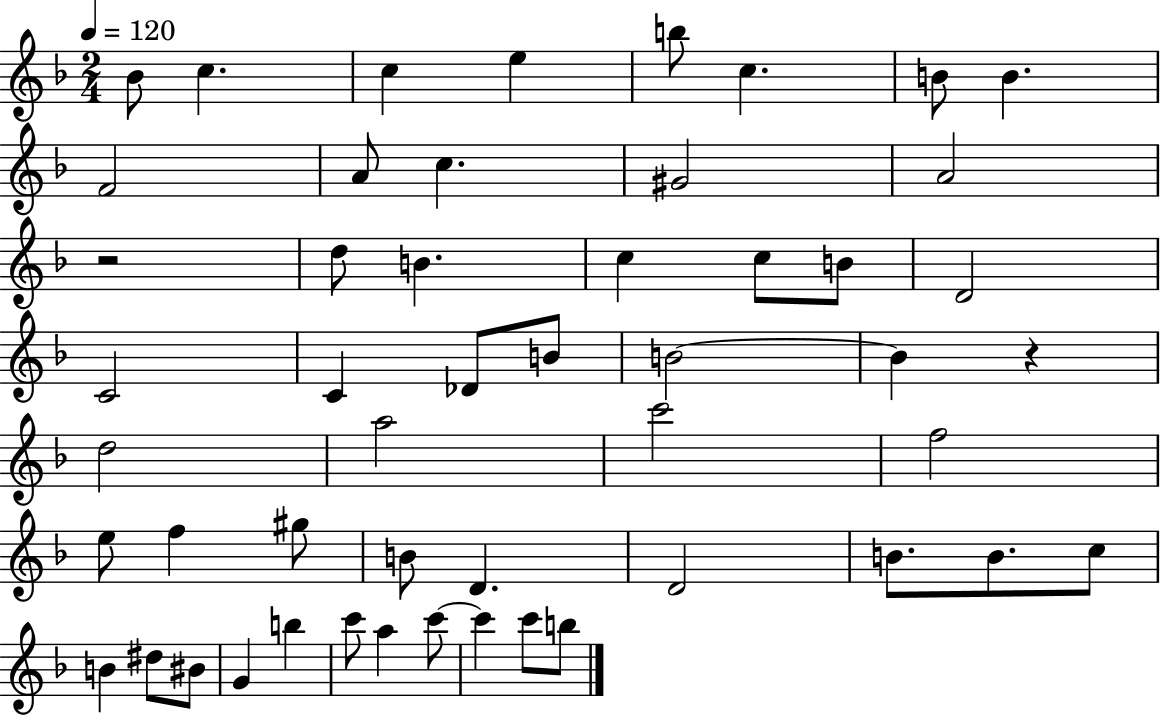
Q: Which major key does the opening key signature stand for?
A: F major